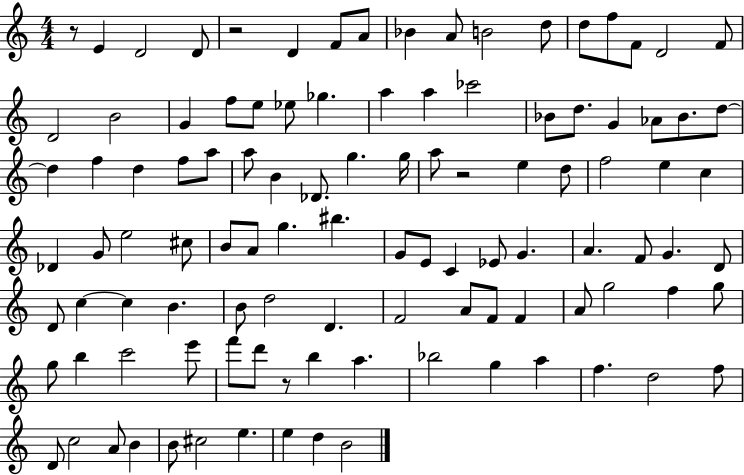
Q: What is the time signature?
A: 4/4